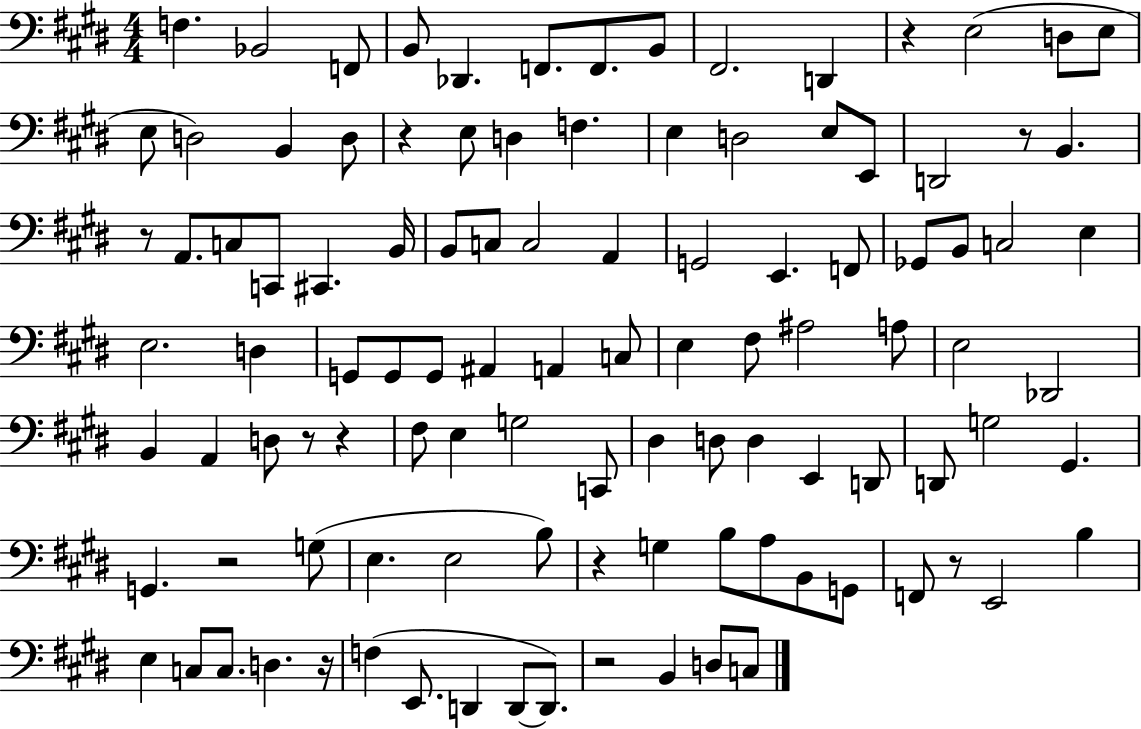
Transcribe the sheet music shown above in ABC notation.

X:1
T:
M:4/4
L:1/8
K:E clef=bass
=F,3 _B,,4 =F,, | B,, _D,,3 =F,,3/2 =F,,3/2 B,, | F,,6 =D,,2 | z2 (E,4 =D, E, |
E, =D,4) B,,2 =D, | z2 E, =D,2 =F,3 | E,2 =D,4 E, E,, | =D,,4 z B,,3 |
z A,,3/2 =C, =C,, ^C,,3 B,,/2 | B,, =C, =C,4 A,,2 | =G,,4 E,,3 =F,, | _G,, B,, =C,4 E,2 |
E,6 =D,2 | =G,, =G,, =G,, ^A,,2 =A,,2 =C, | E,2 F, ^A,4 =A, | E,4 _D,,4 |
B,,2 A,,2 =D, z z2 | F, E,2 =G,4 =C,, | D,2 =D, =D,2 E,,2 =D,, | =D,, =G,4 ^G,,3 |
=G,,3 z4 (=G, | E,3 E,4 B,) | z2 =G,2 B, A, B,, =G,, | =F,, z E,,4 B,2 |
E,2 =C, =C,3/2 =D,3 z/2 | (=F,2 E,,3/2 =D,,2 =D,,- =D,,3/2) | z4 B,,2 =D, =C, |]